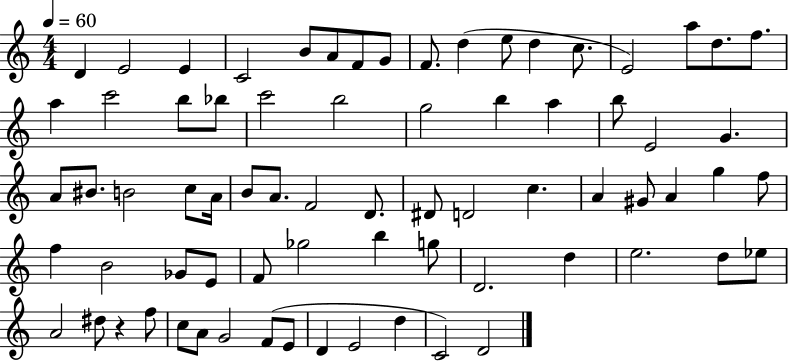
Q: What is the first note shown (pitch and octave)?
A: D4